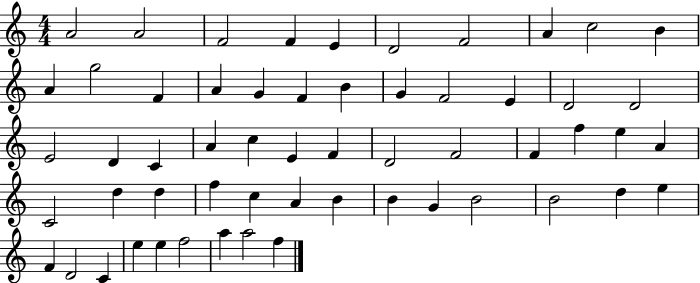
A4/h A4/h F4/h F4/q E4/q D4/h F4/h A4/q C5/h B4/q A4/q G5/h F4/q A4/q G4/q F4/q B4/q G4/q F4/h E4/q D4/h D4/h E4/h D4/q C4/q A4/q C5/q E4/q F4/q D4/h F4/h F4/q F5/q E5/q A4/q C4/h D5/q D5/q F5/q C5/q A4/q B4/q B4/q G4/q B4/h B4/h D5/q E5/q F4/q D4/h C4/q E5/q E5/q F5/h A5/q A5/h F5/q